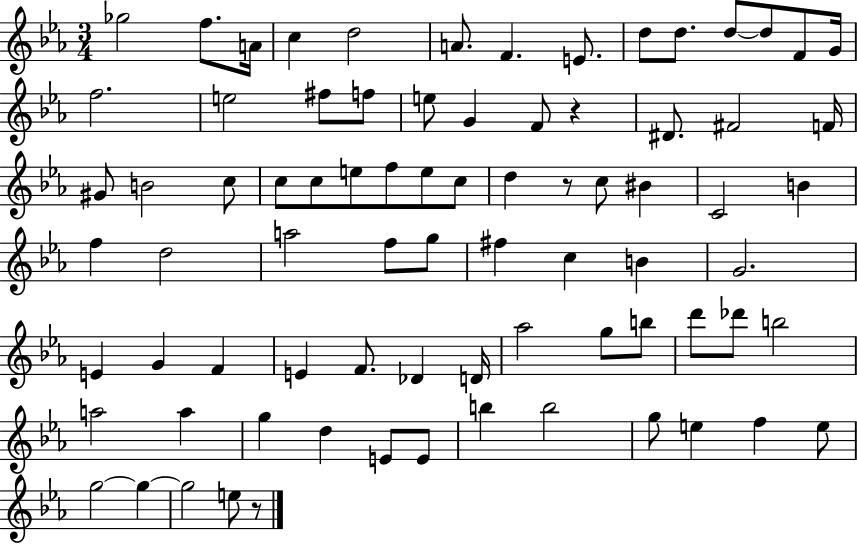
Gb5/h F5/e. A4/s C5/q D5/h A4/e. F4/q. E4/e. D5/e D5/e. D5/e D5/e F4/e G4/s F5/h. E5/h F#5/e F5/e E5/e G4/q F4/e R/q D#4/e. F#4/h F4/s G#4/e B4/h C5/e C5/e C5/e E5/e F5/e E5/e C5/e D5/q R/e C5/e B#4/q C4/h B4/q F5/q D5/h A5/h F5/e G5/e F#5/q C5/q B4/q G4/h. E4/q G4/q F4/q E4/q F4/e. Db4/q D4/s Ab5/h G5/e B5/e D6/e Db6/e B5/h A5/h A5/q G5/q D5/q E4/e E4/e B5/q B5/h G5/e E5/q F5/q E5/e G5/h G5/q G5/h E5/e R/e